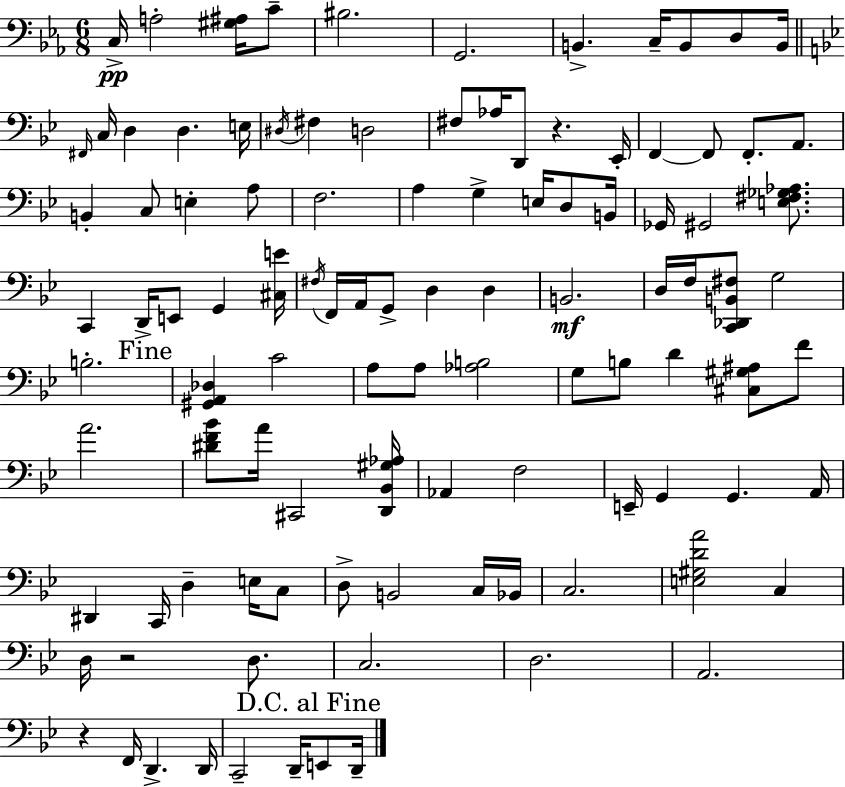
C3/s A3/h [G#3,A#3]/s C4/e B#3/h. G2/h. B2/q. C3/s B2/e D3/e B2/s {F#2/s} C3/s D3/q D3/q. E3/s {D#3/s} F#3/q D3/h F#3/e Ab3/s D2/e R/q. Eb2/s F2/q F2/e F2/e. A2/e. B2/q C3/e E3/q A3/e F3/h. A3/q G3/q E3/s D3/e B2/s Gb2/s G#2/h [E3,F#3,Gb3,Ab3]/e. C2/q D2/s E2/e G2/q [C#3,E4]/s {F#3/s} F2/s A2/s G2/e D3/q D3/q B2/h. D3/s F3/s [C2,Db2,B2,F#3]/e G3/h B3/h. [G#2,A2,Db3]/q C4/h A3/e A3/e [Ab3,B3]/h G3/e B3/e D4/q [C#3,G#3,A#3]/e F4/e A4/h. [D#4,F4,Bb4]/e A4/s C#2/h [D2,Bb2,G#3,Ab3]/s Ab2/q F3/h E2/s G2/q G2/q. A2/s D#2/q C2/s D3/q E3/s C3/e D3/e B2/h C3/s Bb2/s C3/h. [E3,G#3,D4,A4]/h C3/q D3/s R/h D3/e. C3/h. D3/h. A2/h. R/q F2/s D2/q. D2/s C2/h D2/s E2/e D2/s